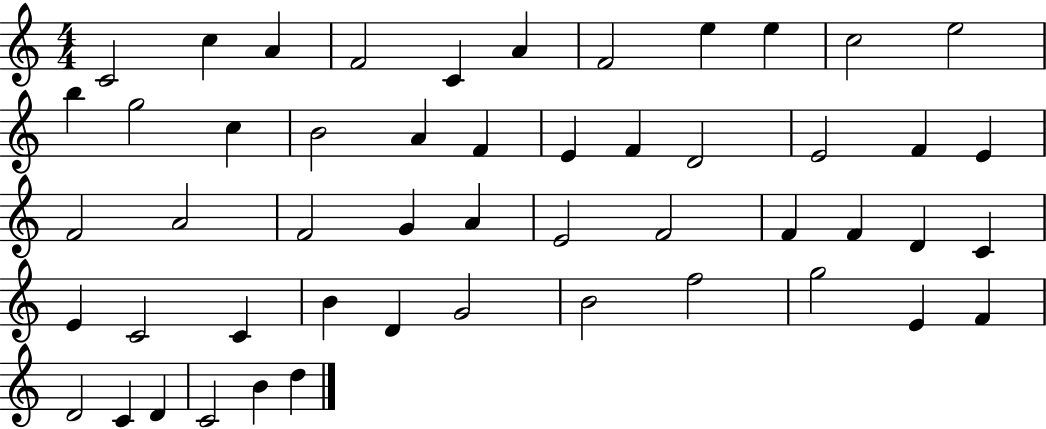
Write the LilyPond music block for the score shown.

{
  \clef treble
  \numericTimeSignature
  \time 4/4
  \key c \major
  c'2 c''4 a'4 | f'2 c'4 a'4 | f'2 e''4 e''4 | c''2 e''2 | \break b''4 g''2 c''4 | b'2 a'4 f'4 | e'4 f'4 d'2 | e'2 f'4 e'4 | \break f'2 a'2 | f'2 g'4 a'4 | e'2 f'2 | f'4 f'4 d'4 c'4 | \break e'4 c'2 c'4 | b'4 d'4 g'2 | b'2 f''2 | g''2 e'4 f'4 | \break d'2 c'4 d'4 | c'2 b'4 d''4 | \bar "|."
}